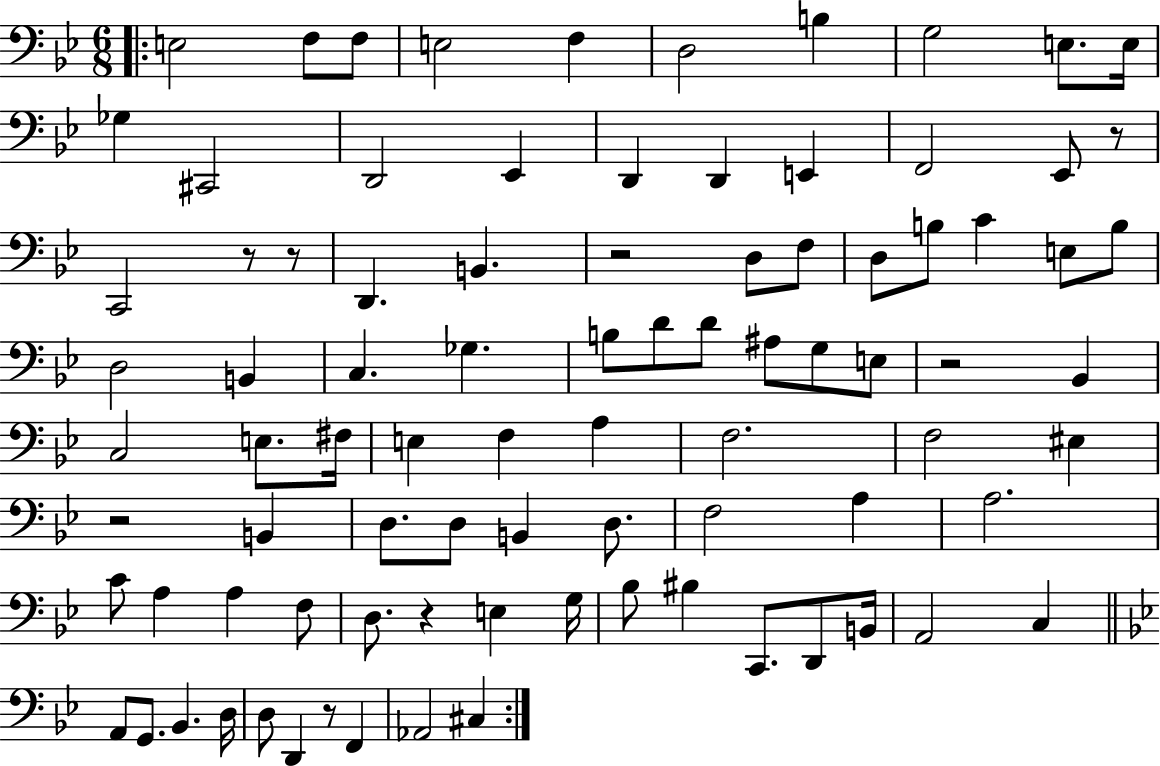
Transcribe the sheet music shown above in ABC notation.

X:1
T:
M:6/8
L:1/8
K:Bb clef=bass
|: =E,4 F, F, | =E,4 F,2 | D,4 =B,2 | G,4 =E,3/2 =E,/2 |
_G,2 ^C,,4 | D,,4 E,,2 | D,,2 D,,2 =E,,2 | F,,4 E,, z |
C,,4 z z | D,,3 =B,,3 | z4 D, F, | D, =B, C2 =E, =B, |
D,4 =B,,2 | C,3 _G,3 | =B, D D ^A, G, =E, | z4 B,,2 |
C,4 =E,3/2 ^F,/2 | =E,2 F,2 A,2 | F,6 | F,4 ^E,2 |
z4 =B,,2 | D,3/2 D, =B,,2 D,3/2 | F,4 A,2 | A,6 |
C A,2 A,2 F, | D,3/2 z2 =E,2 G,/2 | B, ^B,2 C,,3/2 D,, =B,,/2 | A,,4 C,2 ||
K:Gm clef=bass
A,, G,,3/2 B,,3 D,/2 | D, D,,2 z F,,2 | _A,,4 ^C,2 :|